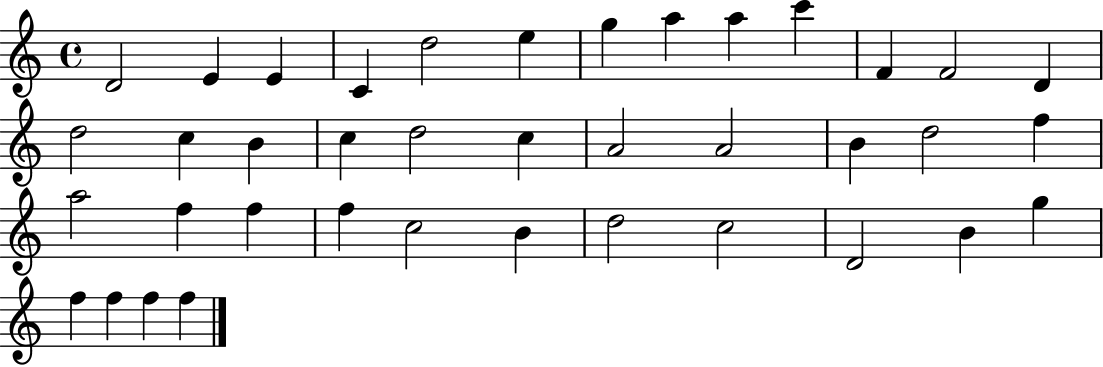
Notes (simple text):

D4/h E4/q E4/q C4/q D5/h E5/q G5/q A5/q A5/q C6/q F4/q F4/h D4/q D5/h C5/q B4/q C5/q D5/h C5/q A4/h A4/h B4/q D5/h F5/q A5/h F5/q F5/q F5/q C5/h B4/q D5/h C5/h D4/h B4/q G5/q F5/q F5/q F5/q F5/q